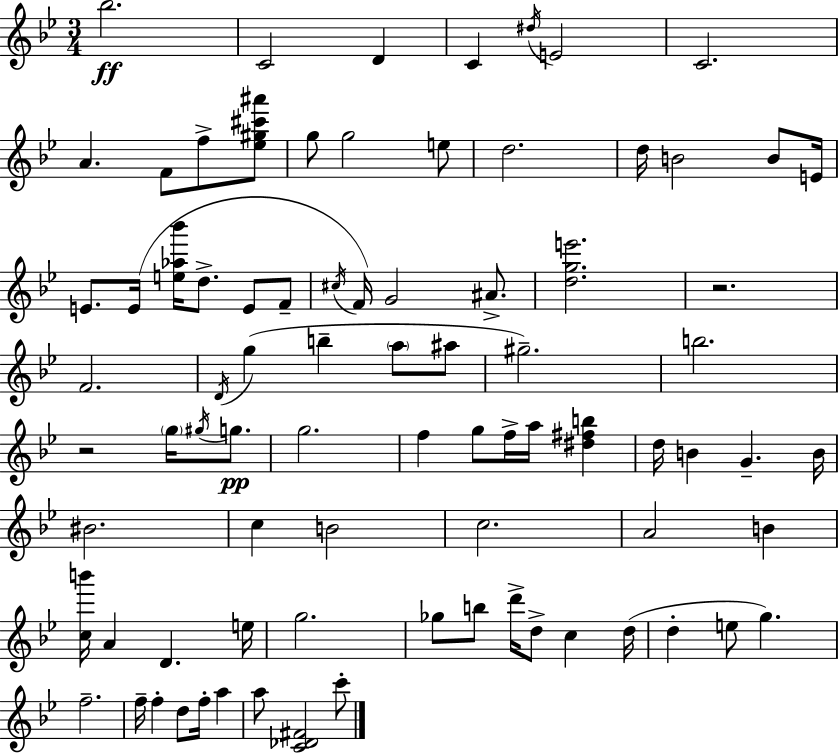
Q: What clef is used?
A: treble